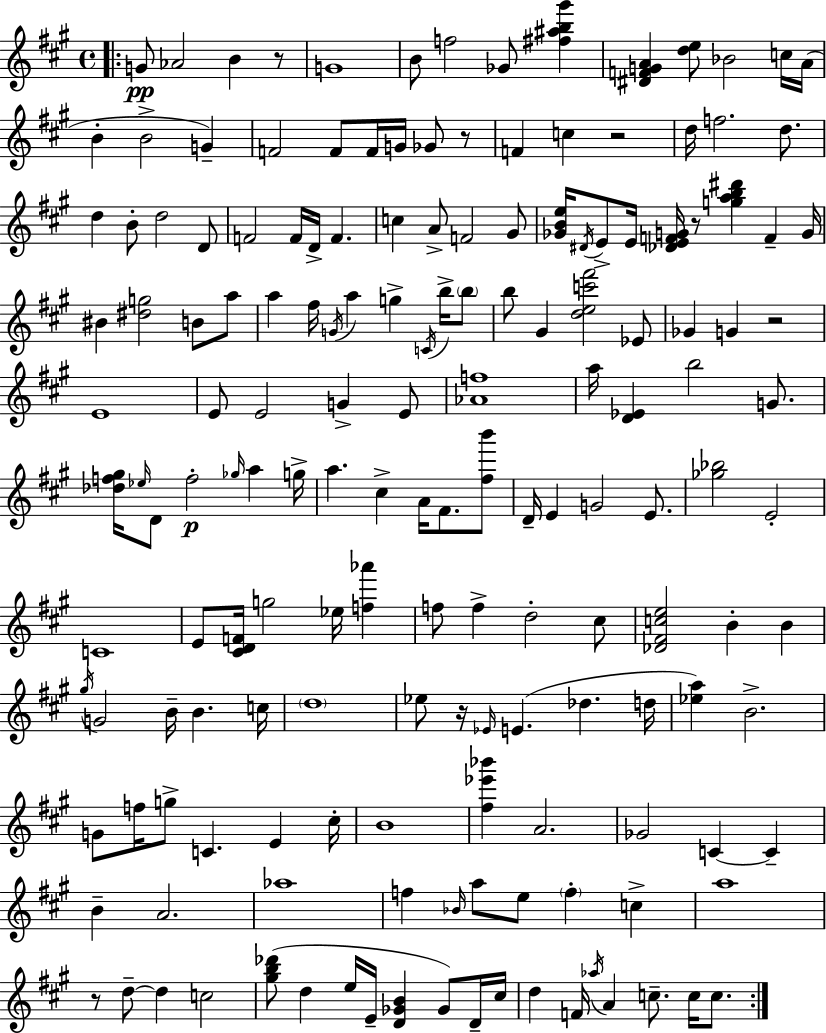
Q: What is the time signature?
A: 4/4